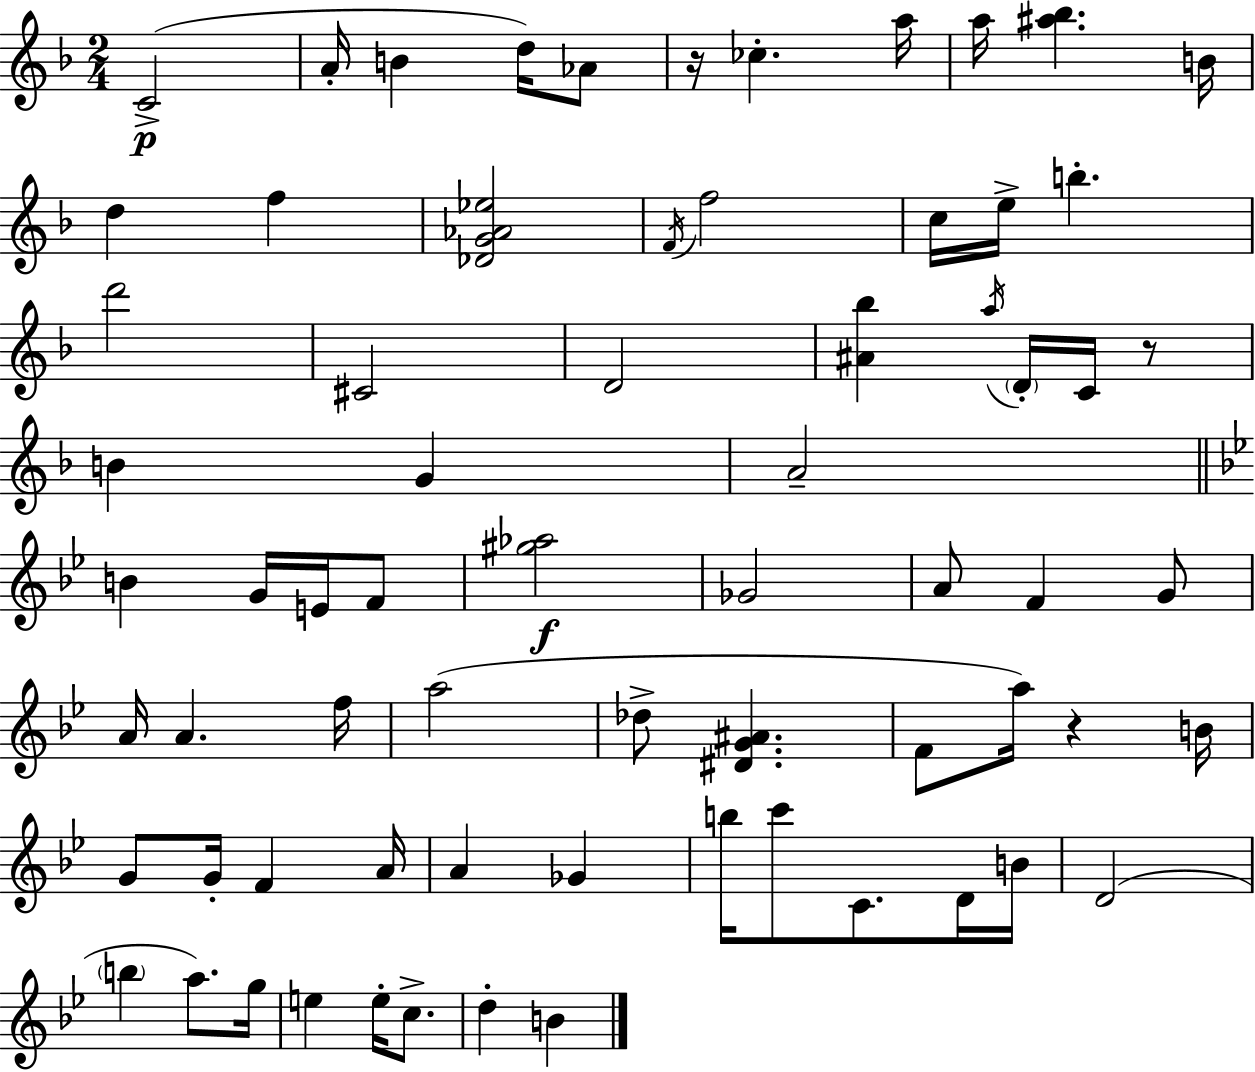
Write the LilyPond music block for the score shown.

{
  \clef treble
  \numericTimeSignature
  \time 2/4
  \key d \minor
  c'2->(\p | a'16-. b'4 d''16) aes'8 | r16 ces''4.-. a''16 | a''16 <ais'' bes''>4. b'16 | \break d''4 f''4 | <des' g' aes' ees''>2 | \acciaccatura { f'16 } f''2 | c''16 e''16-> b''4.-. | \break d'''2 | cis'2 | d'2 | <ais' bes''>4 \acciaccatura { a''16 } \parenthesize d'16-. c'16 r8 | \break b'4 g'4 | a'2-- | \bar "||" \break \key bes \major b'4 g'16 e'16 f'8 | <gis'' aes''>2\f | ges'2 | a'8 f'4 g'8 | \break a'16 a'4. f''16 | a''2( | des''8-> <dis' g' ais'>4. | f'8 a''16) r4 b'16 | \break g'8 g'16-. f'4 a'16 | a'4 ges'4 | b''16 c'''8 c'8. d'16 b'16 | d'2( | \break \parenthesize b''4 a''8.) g''16 | e''4 e''16-. c''8.-> | d''4-. b'4 | \bar "|."
}